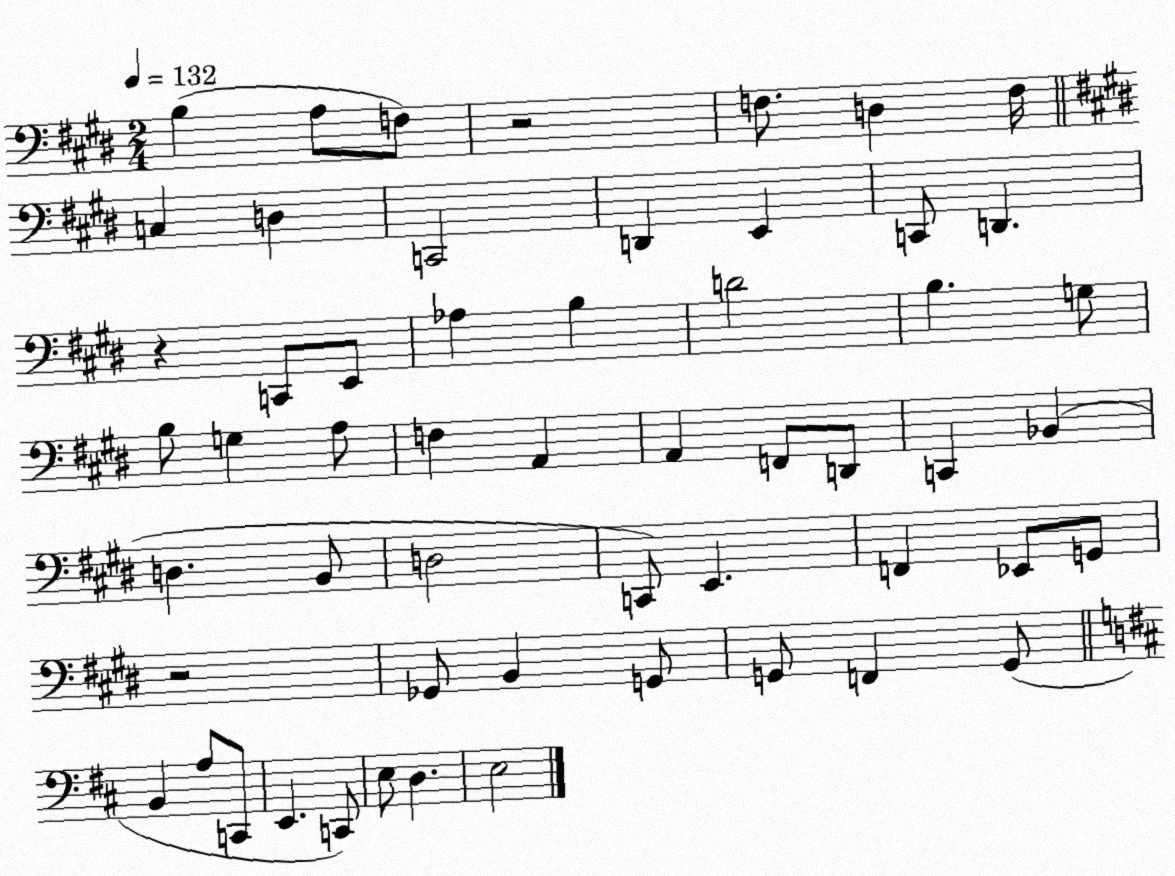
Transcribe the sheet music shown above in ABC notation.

X:1
T:
M:2/4
L:1/8
Q:1/4=132
K:E clef=bass
(B,2 A, =F,) | z4 | =F,3/2 =D,2 =F,/2 ||
K:E clef=bass
=C,2 =D,2 | =C,,4 | =D,,2 E,,2 | =C,, =D,,3 |
z2 =C,, E,, | _A,2 B,2 | =D4 | B,3 =G, |
B, =G,2 A, | =F,2 A,,2 | A,,2 =F,, =D,, | =C,,2 (_B,,2 |
=D,3 B,, | =D,4 | =C,,) E,,3 | =F,,2 _E,, =G,, |
z4 | _G,, B,,2 =G,, | =G,, =F,,2 (=G,, ||
K:D clef=bass
B,,2 A, =C,, | E,,3 =C,,) | E, D,3 | E,4 |]